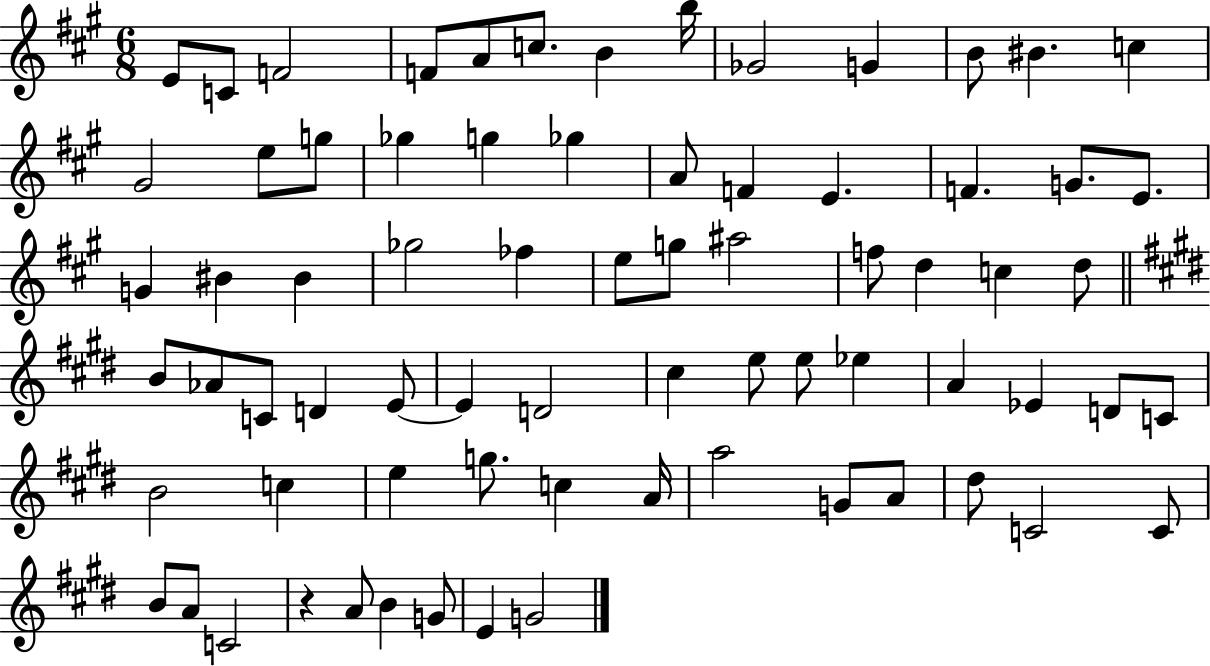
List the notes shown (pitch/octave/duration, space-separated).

E4/e C4/e F4/h F4/e A4/e C5/e. B4/q B5/s Gb4/h G4/q B4/e B#4/q. C5/q G#4/h E5/e G5/e Gb5/q G5/q Gb5/q A4/e F4/q E4/q. F4/q. G4/e. E4/e. G4/q B#4/q B#4/q Gb5/h Fb5/q E5/e G5/e A#5/h F5/e D5/q C5/q D5/e B4/e Ab4/e C4/e D4/q E4/e E4/q D4/h C#5/q E5/e E5/e Eb5/q A4/q Eb4/q D4/e C4/e B4/h C5/q E5/q G5/e. C5/q A4/s A5/h G4/e A4/e D#5/e C4/h C4/e B4/e A4/e C4/h R/q A4/e B4/q G4/e E4/q G4/h